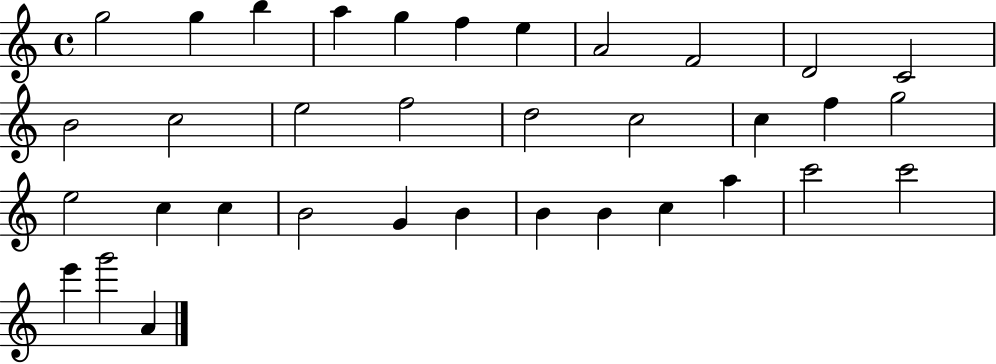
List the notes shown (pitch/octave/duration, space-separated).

G5/h G5/q B5/q A5/q G5/q F5/q E5/q A4/h F4/h D4/h C4/h B4/h C5/h E5/h F5/h D5/h C5/h C5/q F5/q G5/h E5/h C5/q C5/q B4/h G4/q B4/q B4/q B4/q C5/q A5/q C6/h C6/h E6/q G6/h A4/q